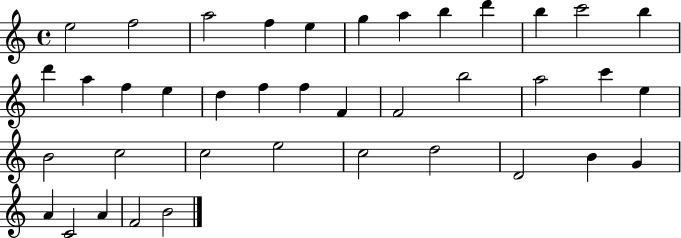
E5/h F5/h A5/h F5/q E5/q G5/q A5/q B5/q D6/q B5/q C6/h B5/q D6/q A5/q F5/q E5/q D5/q F5/q F5/q F4/q F4/h B5/h A5/h C6/q E5/q B4/h C5/h C5/h E5/h C5/h D5/h D4/h B4/q G4/q A4/q C4/h A4/q F4/h B4/h